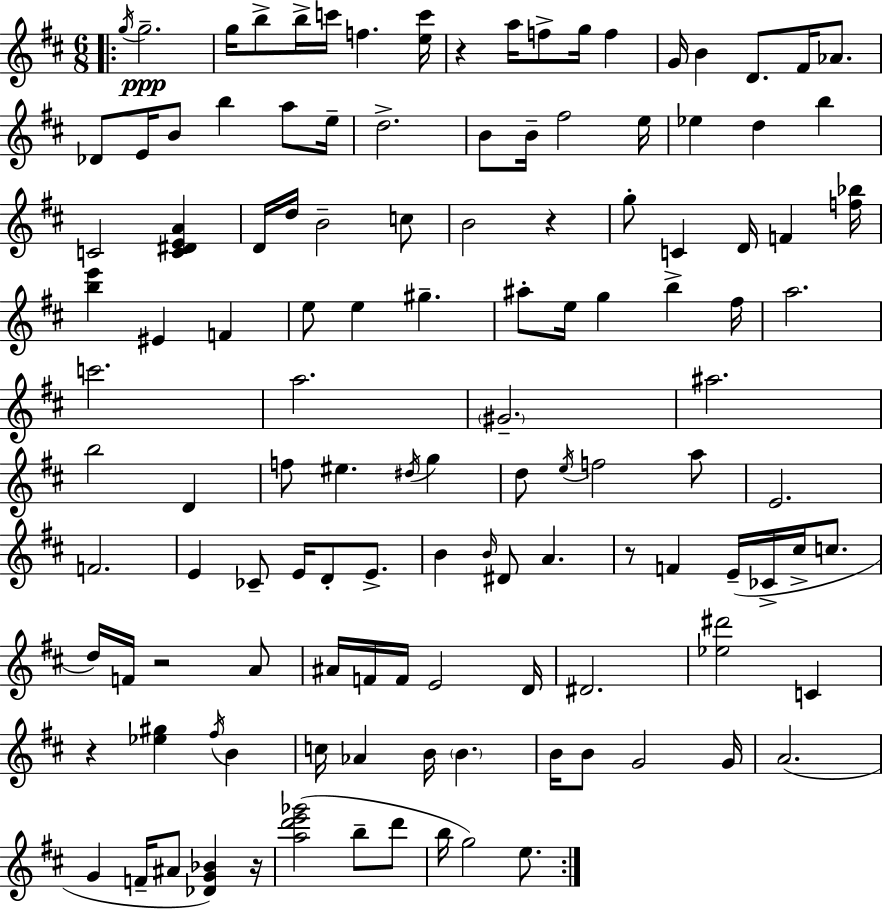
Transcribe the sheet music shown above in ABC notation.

X:1
T:
M:6/8
L:1/8
K:D
|: {/g/2} !ppp!!tenuto!g6 | g/2 !accent!b !accent!b/2 =c'/2 =f3 [e=c']/2 | z2 a/2 !accent!=f g/2 =f2 | G/2 B2 D3/2 F/2 _A3/2 |
_D E/2 B b2 a !tenuto!e/2 | !accent!d6 | B !tenuto!B/2 f4 e/2 | _e2 d2 b2 |
=C4 [=C^DEA]2 | D/2 d/2 !tenuto!B4 =c | B4 z2 | .g =C2 D/2 =F2 [=f_b]/2 |
[be']2 ^E2 =F2 | e e2 !tenuto!^g3 | .^a e/2 g2 !accent!b2 f/2 | a6 |
=c'6 | a6 | !tenuto!^G6 | ^a6 |
b4 D2 | =f ^e3 {/^d/2} g2 | d {/e/2} =f4 a | E6 |
=F6 | E2 !tenuto!_C E/2 .D !accent!E3/2 | B2 {B/2} ^D A3 | z =F2 (!tenuto!E/2 !accent!_C/2 !accent!^c/2 =c3/2 |
d/2) =F/2 z4 A | ^A/2 =F/2 =F/2 E4 D/2 | ^D6 | [_e^d']4 =C2 |
z2 [_e^g]2 {/f/2} B2 | =c/2 _A2 B/2 B3 | B/2 B G4 G/2 | (A6 |
G2 !tenuto!=F/2 ^A [_DG_B]2) z/2 | ([ad'e'_g']4 !tenuto!b d' | b/2 g4) e3/2 :|